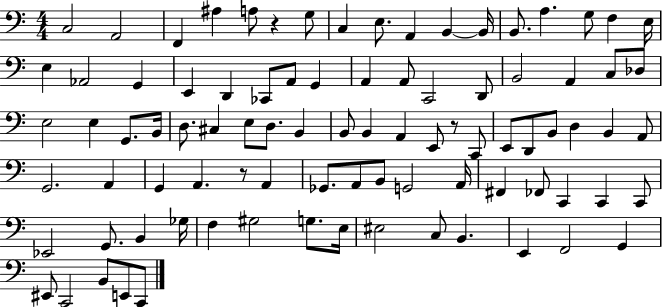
C3/h A2/h F2/q A#3/q A3/e R/q G3/e C3/q E3/e. A2/q B2/q B2/s B2/e. A3/q. G3/e F3/q E3/s E3/q Ab2/h G2/q E2/q D2/q Cb2/e A2/e G2/q A2/q A2/e C2/h D2/e B2/h A2/q C3/e Db3/e E3/h E3/q G2/e. B2/s D3/e. C#3/q E3/e D3/e. B2/q B2/e B2/q A2/q E2/e R/e C2/e E2/e D2/e B2/e D3/q B2/q A2/e G2/h. A2/q G2/q A2/q. R/e A2/q Gb2/e. A2/e B2/e G2/h A2/s F#2/q Fb2/e C2/q C2/q C2/e Eb2/h G2/e. B2/q Gb3/s F3/q G#3/h G3/e. E3/s E#3/h C3/e B2/q. E2/q F2/h G2/q E#2/e C2/h B2/e E2/e C2/e